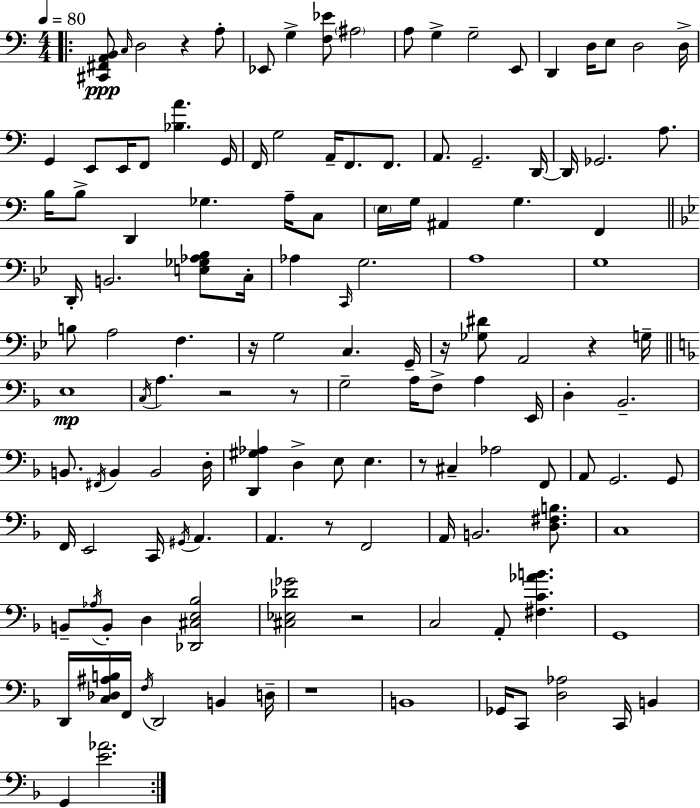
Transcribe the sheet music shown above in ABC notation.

X:1
T:
M:4/4
L:1/8
Q:1/4=80
K:Am clef=bass
|: !ppp![^C,,^F,,A,,B,,] {=C,/2} D,4 z2 .A, | _E,, !accent!G,2 [F,_E] ^A,4 | A, !accent!G,2 !tenuto!G,4 E,, | D,,2 D,/2 E, D,4 !accent!D,/2 |
G,,2 E,, E,,/2 F,, [_B,A]3 G,,/2 | F,,/2 G,4 !tenuto!A,,/2 F,,3/2 F,,3/2 | A,,3/2 !tenuto!G,,6 D,,/2- | D,,/2 _G,,6 A,3/2 |
B,/2 !accent!B, D,,2 _G,3 !tenuto!A,/2 C, | E,/2 G,/2 ^A,,2 G,3 F,,2 ||
K:Bb clef=bass
.D,,/2 =B,,6 [=E,_G,_A,_B,] .C,/2 | _A,2 {C,,/2} G,6 | A,8 | G,8 |
=B, A,4 F,3 | z/2 G,4 C,3 !tenuto!G,,/2 | z/2 [_G,^D] A,,4 z2 !tenuto!=G,/2 ||
K:Dm clef=bass
!mp!E,8 | {/C,/2} A,3 z4 z | !tenuto!G,4 A,/2 !accent!F, A,2 E,,/2 | .D,2 !tenuto!B,,6 |
=B,,3/2 {/^F,,/2} =B,,2 =B,,4 .D,/2 | [D,,^G,_A,]2 !accent!D,2 E, E,3 | z !tenuto!^C,2 _A,4 F,, | A,, G,,6 G,, |
F,,/2 E,,4 C,,/2 {/^G,,/2} A,,3 | A,,3 z F,,4 | A,,/2 =B,,6 [D,^F,=B,]3/2 | C,8 |
!tenuto!=B,, {/_A,/2} .=B,, D,2 [_D,,^C,E,_B,]4 | [^C,_E,_D_G]4 z4 | C,4 .A,, [^F,C_A=B]3 | G,,8 |
D,,/2 [C,_D,^A,=B,]/2 F,,/2 {/F,/2} =D,,4 =B,,2 !tenuto!=D,/2 | z8 | =B,,8 | _G,,/2 C,, [D,_A,]4 C,,/2 =B,,2 |
G,,2 [E_A]6 :|